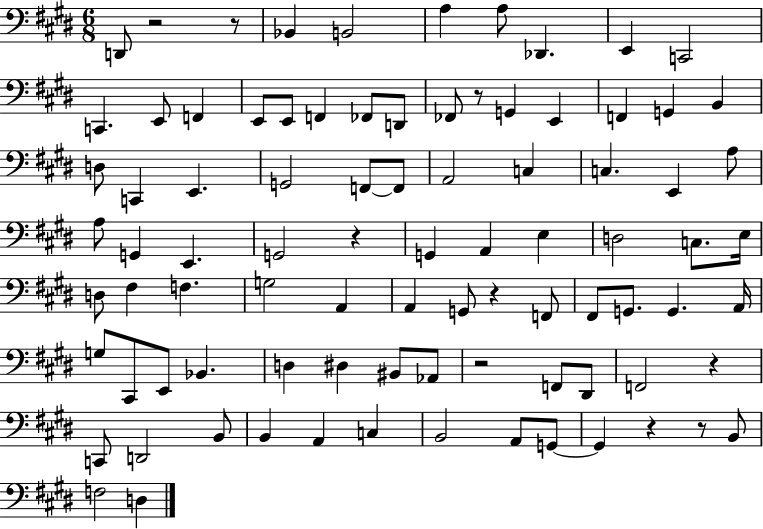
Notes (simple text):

D2/e R/h R/e Bb2/q B2/h A3/q A3/e Db2/q. E2/q C2/h C2/q. E2/e F2/q E2/e E2/e F2/q Fb2/e D2/e Fb2/e R/e G2/q E2/q F2/q G2/q B2/q D3/e C2/q E2/q. G2/h F2/e F2/e A2/h C3/q C3/q. E2/q A3/e A3/e G2/q E2/q. G2/h R/q G2/q A2/q E3/q D3/h C3/e. E3/s D3/e F#3/q F3/q. G3/h A2/q A2/q G2/e R/q F2/e F#2/e G2/e. G2/q. A2/s G3/e C#2/e E2/e Bb2/q. D3/q D#3/q B#2/e Ab2/e R/h F2/e D#2/e F2/h R/q C2/e D2/h B2/e B2/q A2/q C3/q B2/h A2/e G2/e G2/q R/q R/e B2/e F3/h D3/q